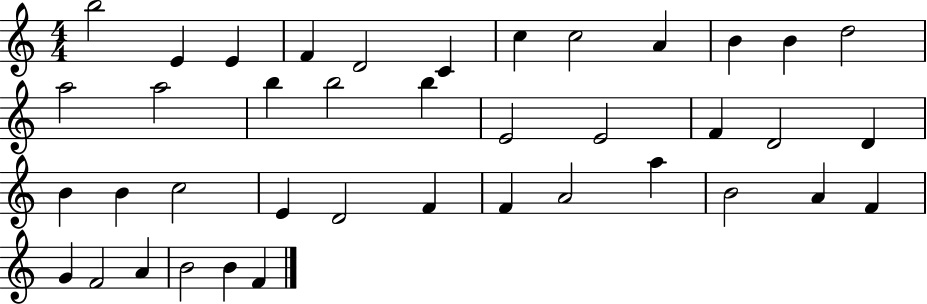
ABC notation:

X:1
T:
M:4/4
L:1/8
K:C
b4 E2 E2 | F2 D4 C2 | c2 c4 A2 | B2 B2 d4 |
a4 a4 | b2 b4 b2 | E4 E4 | F2 D4 D2 |
B2 B2 c4 | E2 D4 F2 | F2 A4 a2 | B4 A2 F2 |
G2 F4 A2 | B4 B2 F2 |]